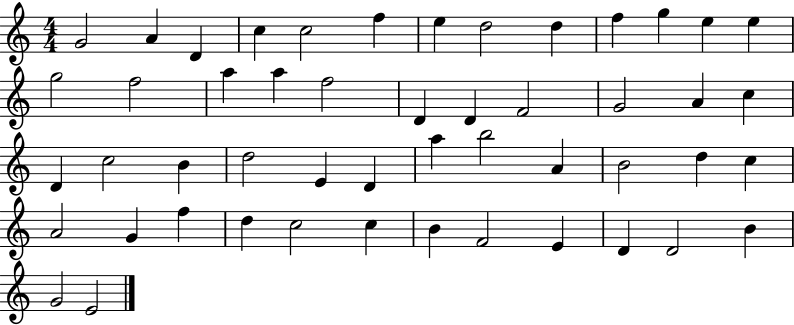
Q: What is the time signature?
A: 4/4